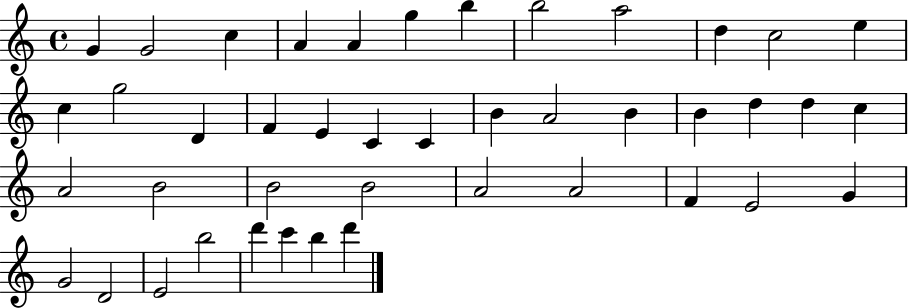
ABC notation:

X:1
T:
M:C
L:1/8
K:C
G2 G4 c2 | A2 A2 g2 b2 | b4 a4 | d2 c4 e2 |
c2 g4 D2 | F2 E2 C2 C2 | B2 A4 B2 | B2 d2 d2 c2 |
A4 B4 | B4 B4 | A4 A4 | F2 E4 G2 |
G4 D4 | E4 b4 | d'2 c'2 b2 d'2 |]